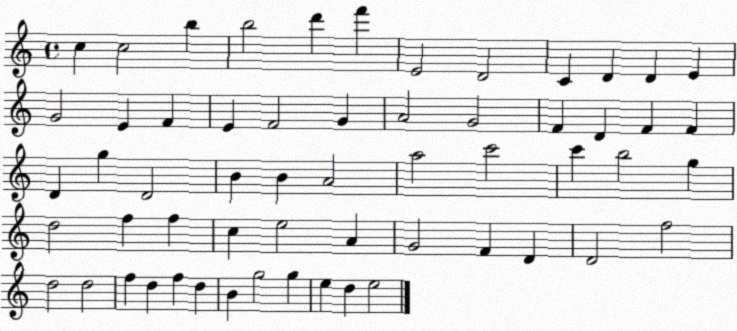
X:1
T:
M:C
L:1/8
K:C
c2 c4 b2 | b4 d'2 f'2 | E4 D4 | C2 D2 D2 E2 |
G4 E2 F2 | E2 F4 G2 | A4 G4 | F2 D2 F2 F2 |
D2 g2 D4 | B2 B2 A4 | a4 c'4 | c'2 b4 g2 |
d4 f2 f2 | c2 e4 A2 | G4 F2 D2 | D4 f4 |
d4 d4 | f2 d2 f2 d2 | B2 g4 g2 | e2 d2 e4 |]